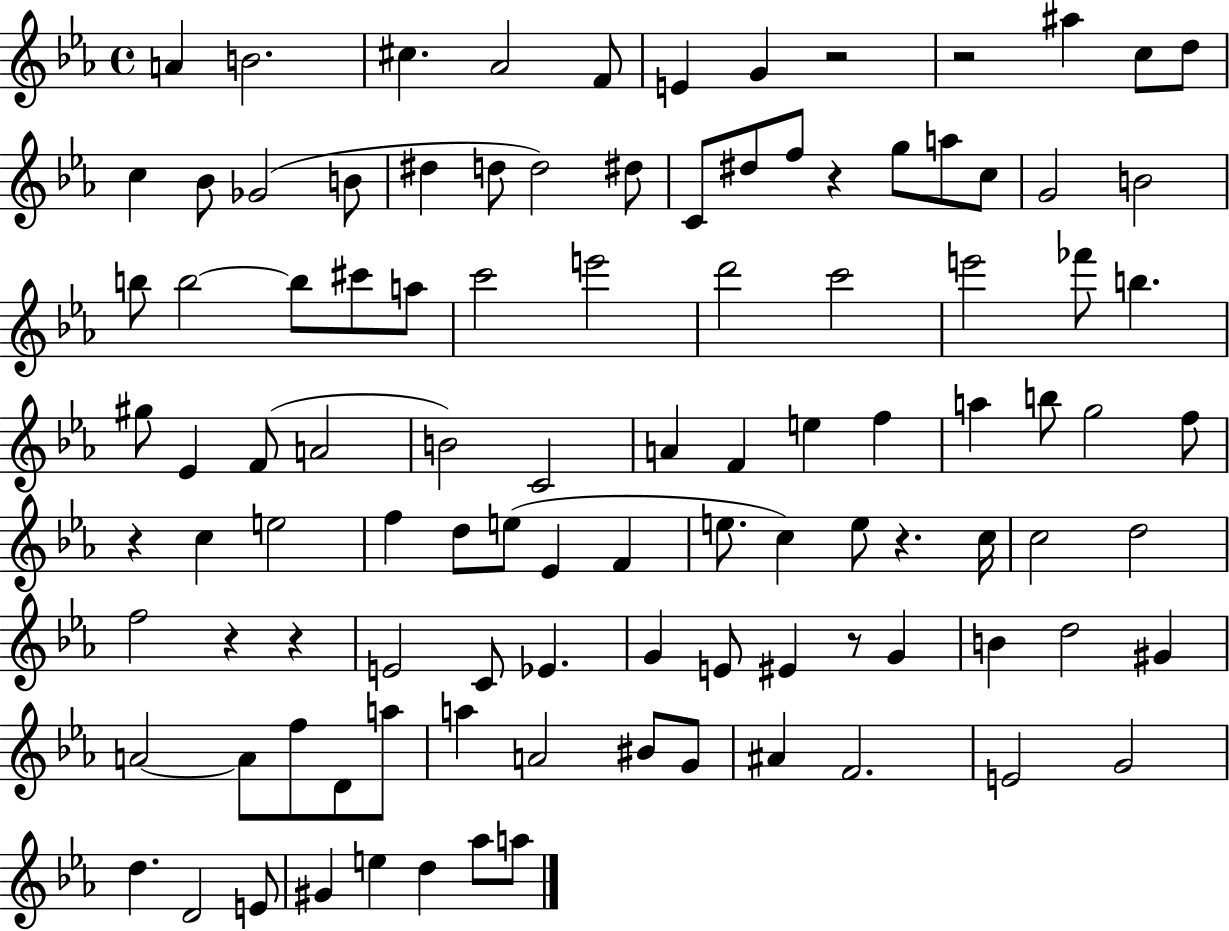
{
  \clef treble
  \time 4/4
  \defaultTimeSignature
  \key ees \major
  a'4 b'2. | cis''4. aes'2 f'8 | e'4 g'4 r2 | r2 ais''4 c''8 d''8 | \break c''4 bes'8 ges'2( b'8 | dis''4 d''8 d''2) dis''8 | c'8 dis''8 f''8 r4 g''8 a''8 c''8 | g'2 b'2 | \break b''8 b''2~ b''8 cis'''8 a''8 | c'''2 e'''2 | d'''2 c'''2 | e'''2 fes'''8 b''4. | \break gis''8 ees'4 f'8( a'2 | b'2) c'2 | a'4 f'4 e''4 f''4 | a''4 b''8 g''2 f''8 | \break r4 c''4 e''2 | f''4 d''8 e''8( ees'4 f'4 | e''8. c''4) e''8 r4. c''16 | c''2 d''2 | \break f''2 r4 r4 | e'2 c'8 ees'4. | g'4 e'8 eis'4 r8 g'4 | b'4 d''2 gis'4 | \break a'2~ a'8 f''8 d'8 a''8 | a''4 a'2 bis'8 g'8 | ais'4 f'2. | e'2 g'2 | \break d''4. d'2 e'8 | gis'4 e''4 d''4 aes''8 a''8 | \bar "|."
}